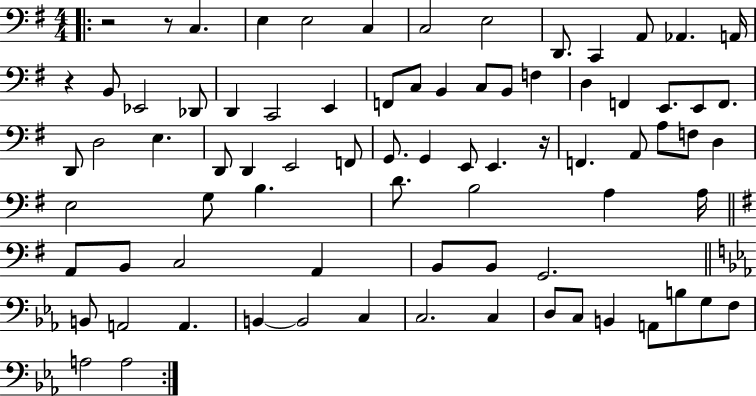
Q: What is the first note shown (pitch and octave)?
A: C3